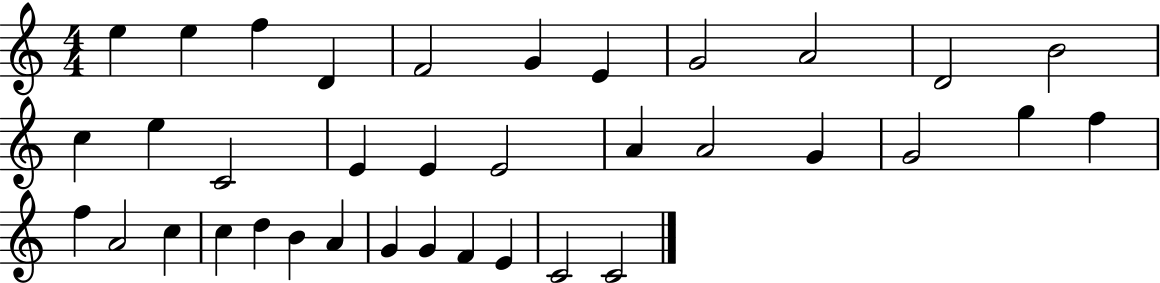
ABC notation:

X:1
T:
M:4/4
L:1/8
K:C
e2 e2 f2 D2 | F4 G2 E2 | G4 A4 | D4 B4 |
c2 e2 C4 | E2 E2 E4 | A2 A4 G2 | G4 g2 f2 |
f2 A4 c2 | c2 d2 B2 A2 | G2 G2 F2 E2 | C4 C4 |]